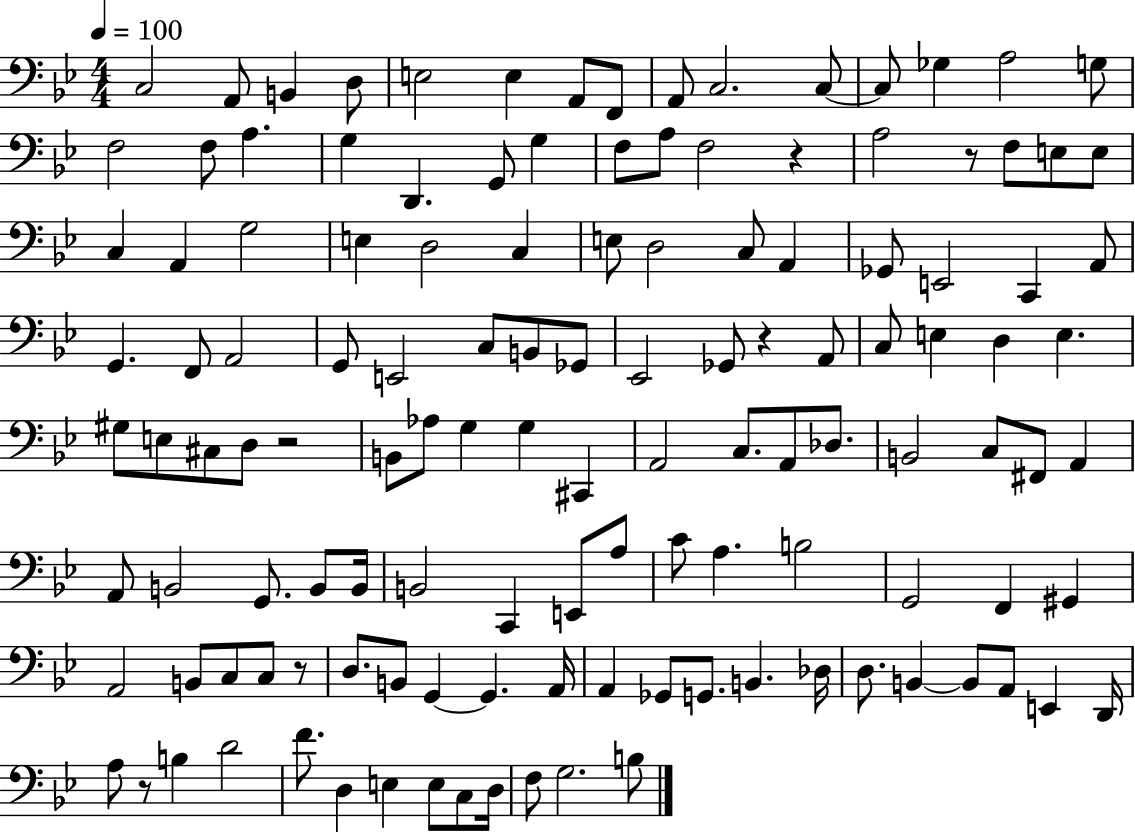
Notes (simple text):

C3/h A2/e B2/q D3/e E3/h E3/q A2/e F2/e A2/e C3/h. C3/e C3/e Gb3/q A3/h G3/e F3/h F3/e A3/q. G3/q D2/q. G2/e G3/q F3/e A3/e F3/h R/q A3/h R/e F3/e E3/e E3/e C3/q A2/q G3/h E3/q D3/h C3/q E3/e D3/h C3/e A2/q Gb2/e E2/h C2/q A2/e G2/q. F2/e A2/h G2/e E2/h C3/e B2/e Gb2/e Eb2/h Gb2/e R/q A2/e C3/e E3/q D3/q E3/q. G#3/e E3/e C#3/e D3/e R/h B2/e Ab3/e G3/q G3/q C#2/q A2/h C3/e. A2/e Db3/e. B2/h C3/e F#2/e A2/q A2/e B2/h G2/e. B2/e B2/s B2/h C2/q E2/e A3/e C4/e A3/q. B3/h G2/h F2/q G#2/q A2/h B2/e C3/e C3/e R/e D3/e. B2/e G2/q G2/q. A2/s A2/q Gb2/e G2/e. B2/q. Db3/s D3/e. B2/q B2/e A2/e E2/q D2/s A3/e R/e B3/q D4/h F4/e. D3/q E3/q E3/e C3/e D3/s F3/e G3/h. B3/e